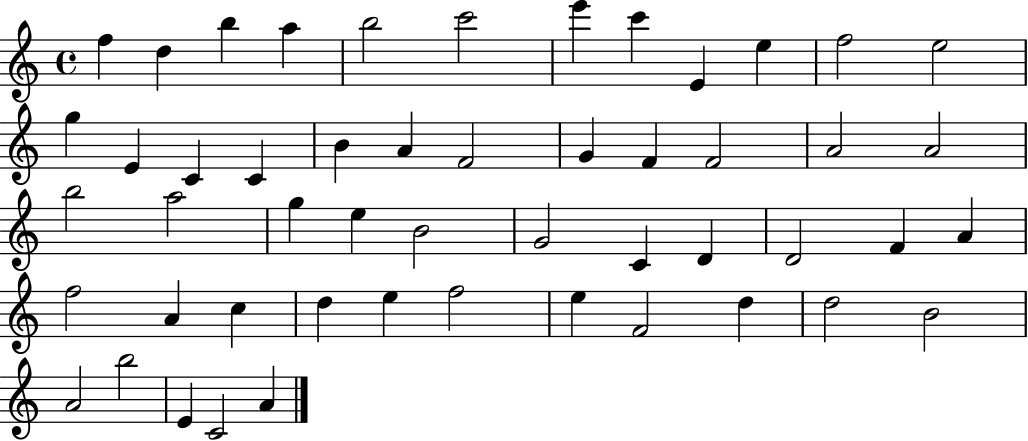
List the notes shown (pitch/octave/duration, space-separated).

F5/q D5/q B5/q A5/q B5/h C6/h E6/q C6/q E4/q E5/q F5/h E5/h G5/q E4/q C4/q C4/q B4/q A4/q F4/h G4/q F4/q F4/h A4/h A4/h B5/h A5/h G5/q E5/q B4/h G4/h C4/q D4/q D4/h F4/q A4/q F5/h A4/q C5/q D5/q E5/q F5/h E5/q F4/h D5/q D5/h B4/h A4/h B5/h E4/q C4/h A4/q